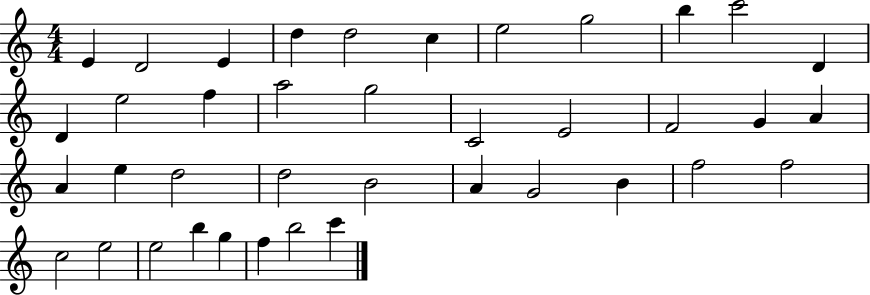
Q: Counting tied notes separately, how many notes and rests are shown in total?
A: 39